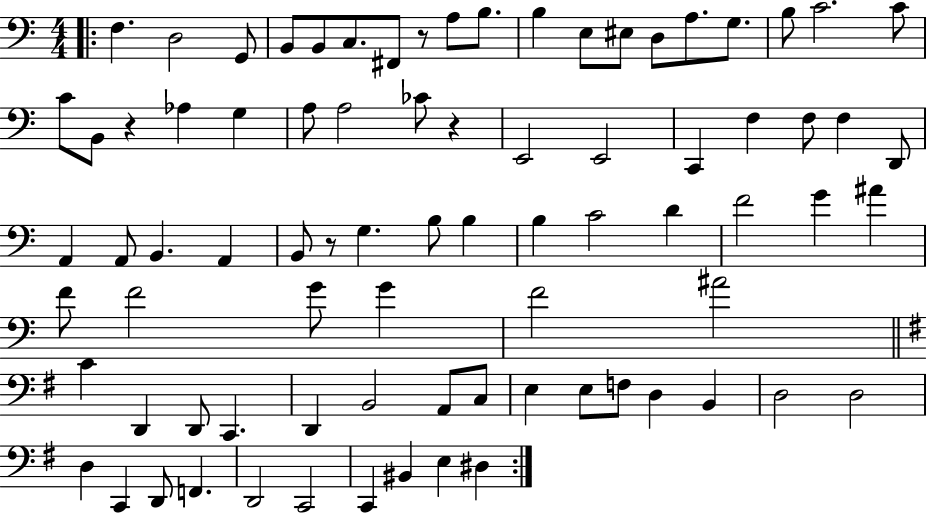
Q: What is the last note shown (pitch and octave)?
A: D#3